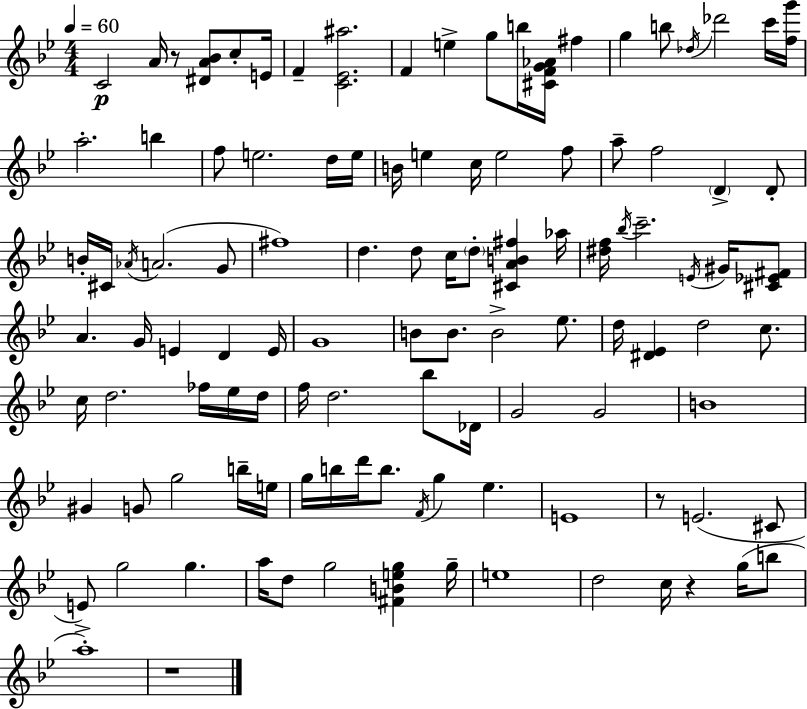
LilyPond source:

{
  \clef treble
  \numericTimeSignature
  \time 4/4
  \key bes \major
  \tempo 4 = 60
  c'2\p a'16 r8 <dis' a' bes'>8 c''8-. e'16 | f'4-- <c' ees' ais''>2. | f'4 e''4-> g''8 b''16 <cis' f' g' aes'>16 fis''4 | g''4 b''8 \acciaccatura { des''16 } des'''2 c'''16 <f'' g'''>16 | \break a''2.-. b''4 | f''8 e''2. d''16 e''16 | b'16 e''4 c''16 e''2 f''8 | a''8-- f''2 \parenthesize d'4-> d'8-. | \break b'16-. cis'16 \acciaccatura { aes'16 }( a'2. g'8 | fis''1) | d''4. d''8 c''16 \parenthesize d''8-. <cis' a' b' fis''>4 aes''16 | <dis'' f''>16 \acciaccatura { bes''16 } c'''2.-- \acciaccatura { e'16 } gis'16 <cis' ees' fis'>8 | \break a'4. g'16 e'4 d'4 e'16 | g'1 | b'8 b'8. b'2-> ees''8. | d''16 <dis' ees'>4 d''2 c''8. | \break c''16 d''2. fes''16 ees''16 d''16 | f''16 d''2. bes''8 des'16 | g'2 g'2 | b'1 | \break gis'4 g'8 g''2 b''16-- e''16 | g''16 b''16 d'''16 b''8. \acciaccatura { f'16 } g''4 ees''4. | e'1 | r8 e'2.( cis'8 | \break e'8->) g''2 g''4. | a''16 d''8 g''2 <fis' b' e'' g''>4 g''16-- | e''1 | d''2 c''16 r4 g''16( b''8 | \break a''1-.) | r1 | \bar "|."
}